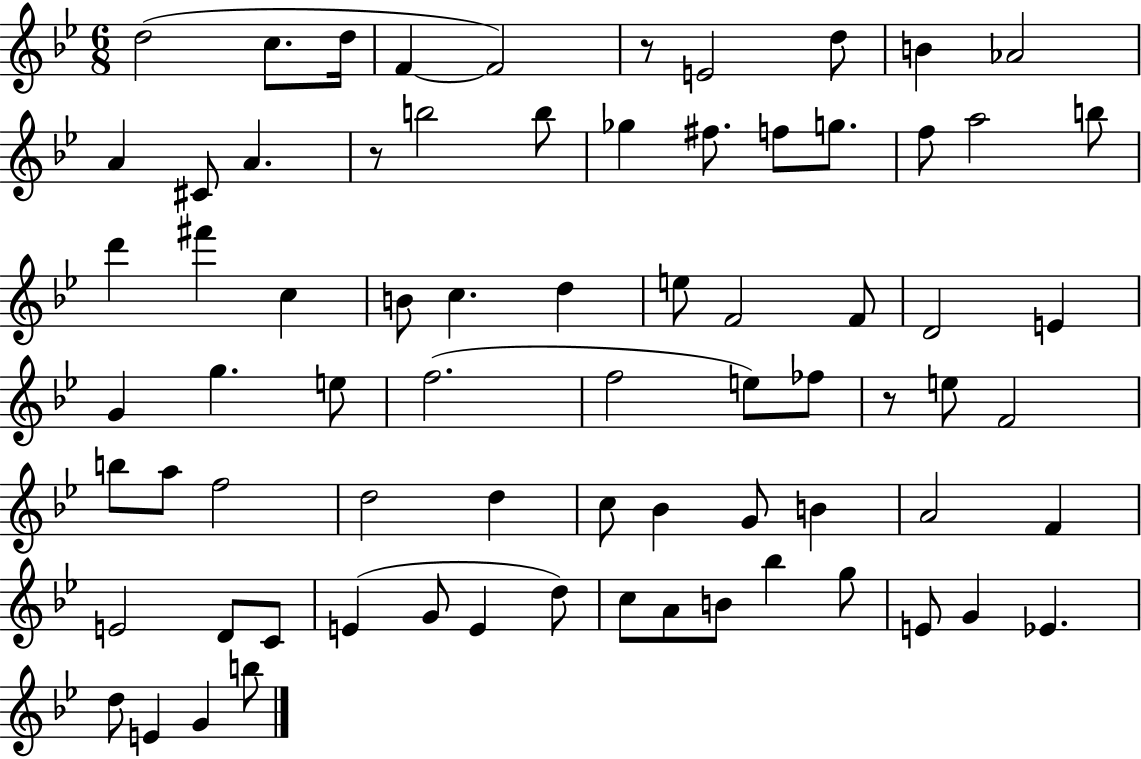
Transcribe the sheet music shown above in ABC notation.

X:1
T:
M:6/8
L:1/8
K:Bb
(d4 c3/2 d/2 | F2- F4) | z =E4 d | =B2 _A4 |
A2 ^C A3 | z =b4 =b | _g2 ^f3/2 =f =g3/2 | f a4 =b |
d'2 ^f'2 c2 | =B c3 d2 | =e F4 F | D4 =E2 |
G2 g3 =e | (f6 | f4 =e) _f | z =e F4 |
=b a f4 | d4 d2 | c B2 G =B2 | A4 F2 |
=E4 D C | (=E2 G =E2 d) | c A =B _b2 g | =E G2 _E3 |
d =E2 G2 =b |]